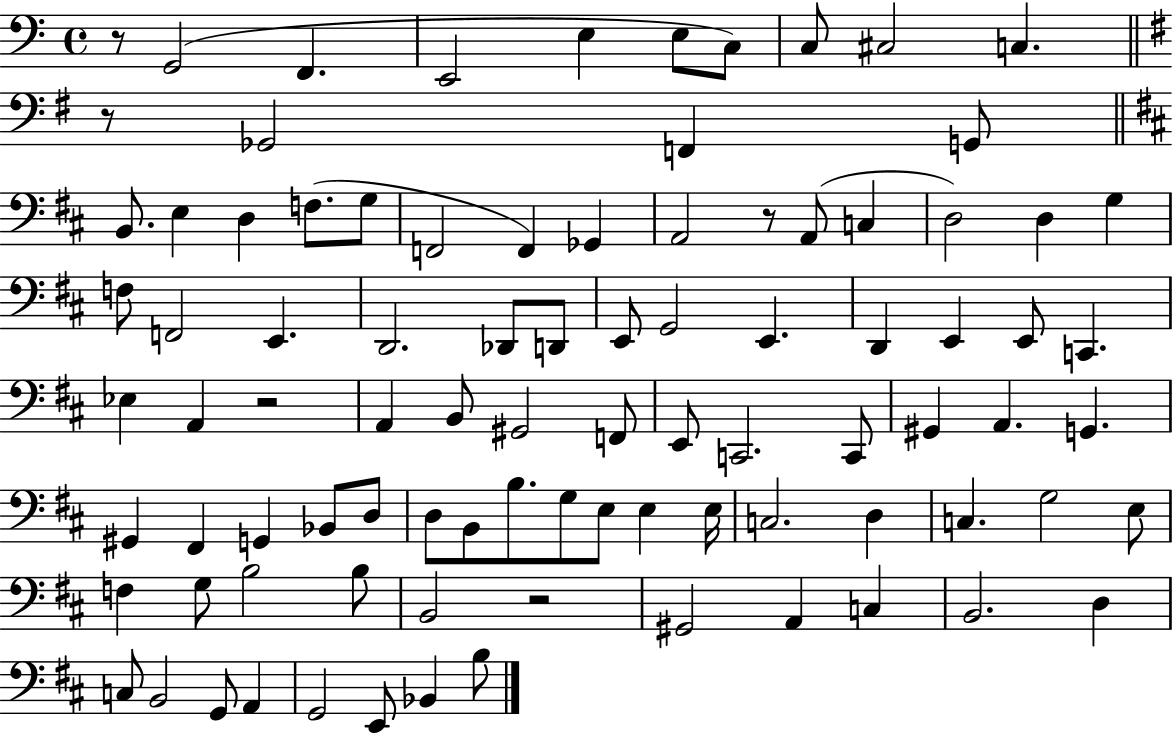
R/e G2/h F2/q. E2/h E3/q E3/e C3/e C3/e C#3/h C3/q. R/e Gb2/h F2/q G2/e B2/e. E3/q D3/q F3/e. G3/e F2/h F2/q Gb2/q A2/h R/e A2/e C3/q D3/h D3/q G3/q F3/e F2/h E2/q. D2/h. Db2/e D2/e E2/e G2/h E2/q. D2/q E2/q E2/e C2/q. Eb3/q A2/q R/h A2/q B2/e G#2/h F2/e E2/e C2/h. C2/e G#2/q A2/q. G2/q. G#2/q F#2/q G2/q Bb2/e D3/e D3/e B2/e B3/e. G3/e E3/e E3/q E3/s C3/h. D3/q C3/q. G3/h E3/e F3/q G3/e B3/h B3/e B2/h R/h G#2/h A2/q C3/q B2/h. D3/q C3/e B2/h G2/e A2/q G2/h E2/e Bb2/q B3/e